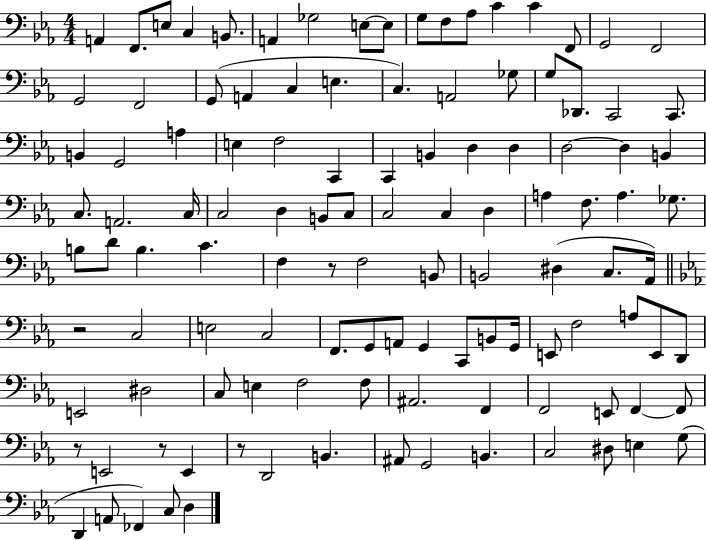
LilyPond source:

{
  \clef bass
  \numericTimeSignature
  \time 4/4
  \key ees \major
  a,4 f,8. e8 c4 b,8. | a,4 ges2 e8~ e8 | g8 f8 aes8 c'4 c'4 f,8 | g,2 f,2 | \break g,2 f,2 | g,8( a,4 c4 e4. | c4.) a,2 ges8 | g8 des,8. c,2 c,8. | \break b,4 g,2 a4 | e4 f2 c,4 | c,4 b,4 d4 d4 | d2~ d4 b,4 | \break c8. a,2. c16 | c2 d4 b,8 c8 | c2 c4 d4 | a4 f8. a4. ges8. | \break b8 d'8 b4. c'4. | f4 r8 f2 b,8 | b,2 dis4( c8. aes,16) | \bar "||" \break \key ees \major r2 c2 | e2 c2 | f,8. g,8 a,8 g,4 c,8 b,8 g,16 | e,8 f2 a8 e,8 d,8 | \break e,2 dis2 | c8 e4 f2 f8 | ais,2. f,4 | f,2 e,8 f,4~ f,8 | \break r8 e,2 r8 e,4 | r8 d,2 b,4. | ais,8 g,2 b,4. | c2 dis8 e4 g8( | \break d,4 a,8 fes,4) c8 d4 | \bar "|."
}